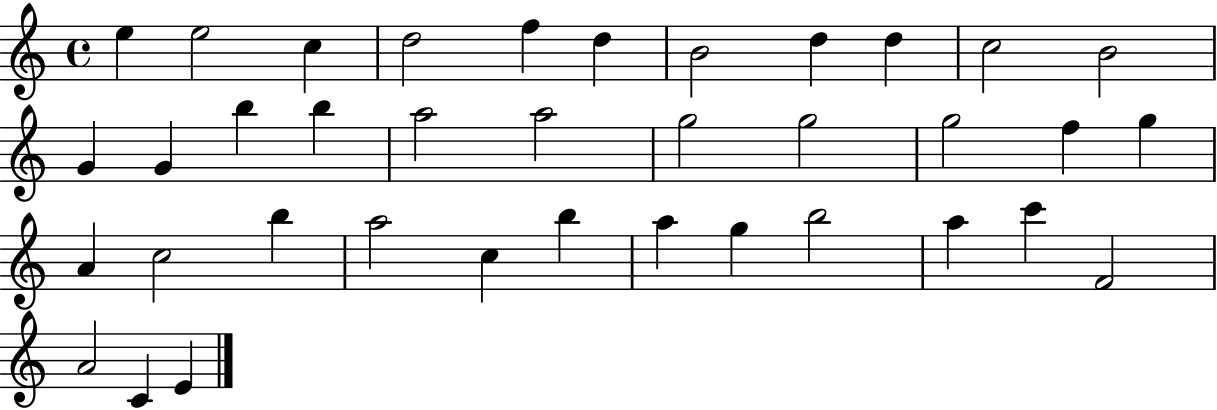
E5/q E5/h C5/q D5/h F5/q D5/q B4/h D5/q D5/q C5/h B4/h G4/q G4/q B5/q B5/q A5/h A5/h G5/h G5/h G5/h F5/q G5/q A4/q C5/h B5/q A5/h C5/q B5/q A5/q G5/q B5/h A5/q C6/q F4/h A4/h C4/q E4/q